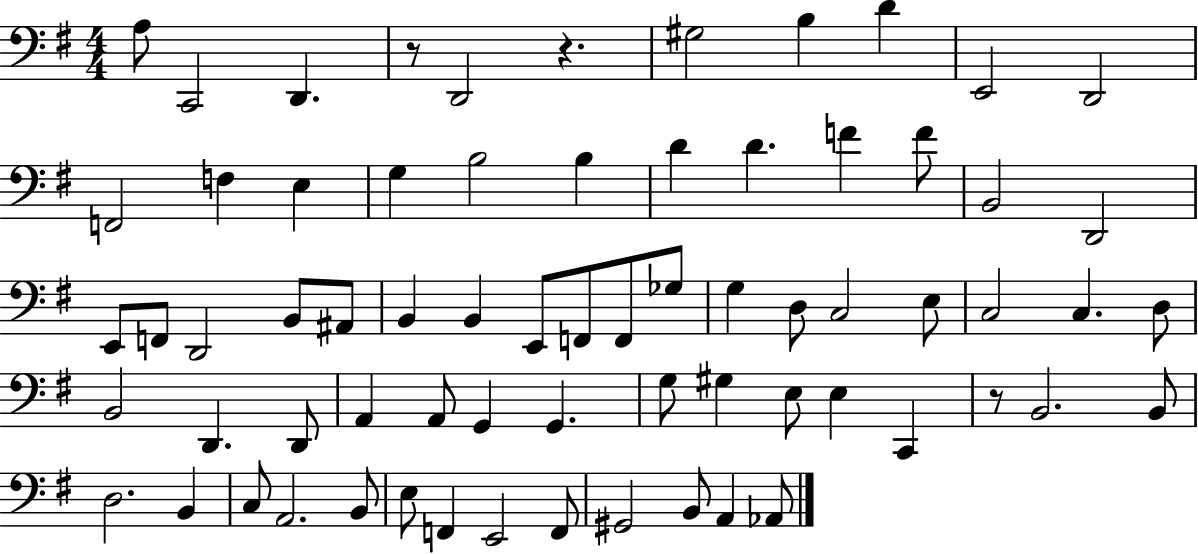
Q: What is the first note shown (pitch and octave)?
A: A3